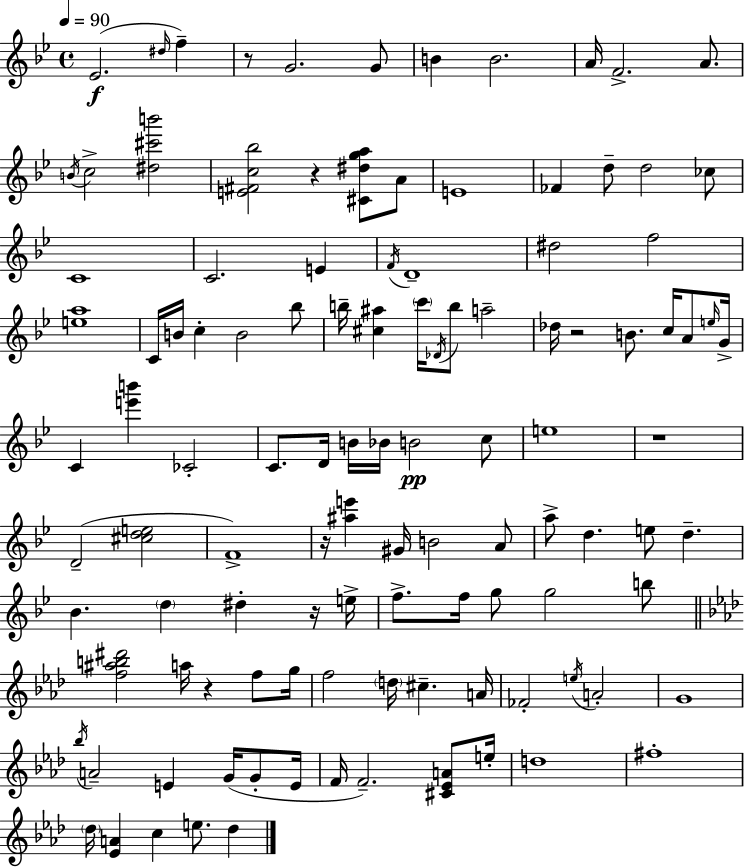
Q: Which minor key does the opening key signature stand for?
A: G minor